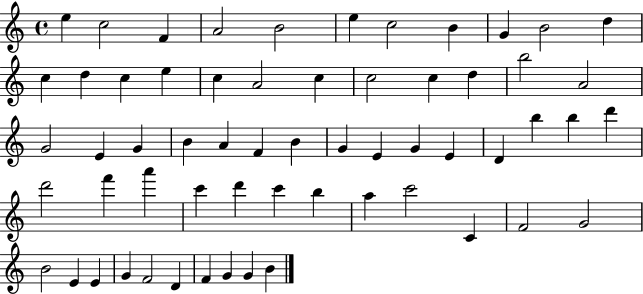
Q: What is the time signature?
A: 4/4